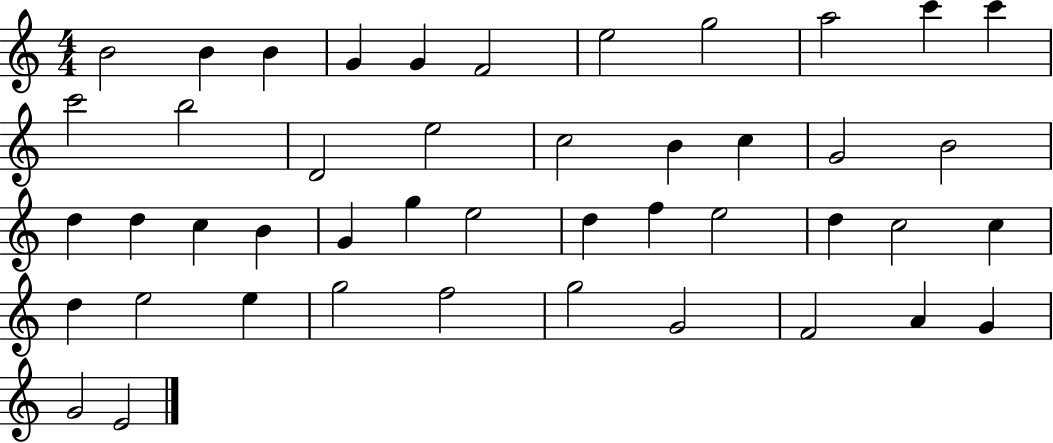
{
  \clef treble
  \numericTimeSignature
  \time 4/4
  \key c \major
  b'2 b'4 b'4 | g'4 g'4 f'2 | e''2 g''2 | a''2 c'''4 c'''4 | \break c'''2 b''2 | d'2 e''2 | c''2 b'4 c''4 | g'2 b'2 | \break d''4 d''4 c''4 b'4 | g'4 g''4 e''2 | d''4 f''4 e''2 | d''4 c''2 c''4 | \break d''4 e''2 e''4 | g''2 f''2 | g''2 g'2 | f'2 a'4 g'4 | \break g'2 e'2 | \bar "|."
}